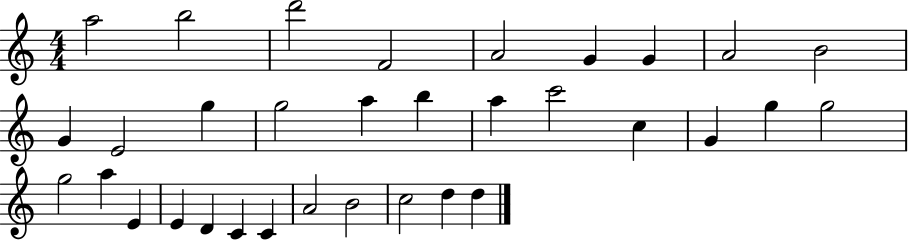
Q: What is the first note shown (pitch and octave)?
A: A5